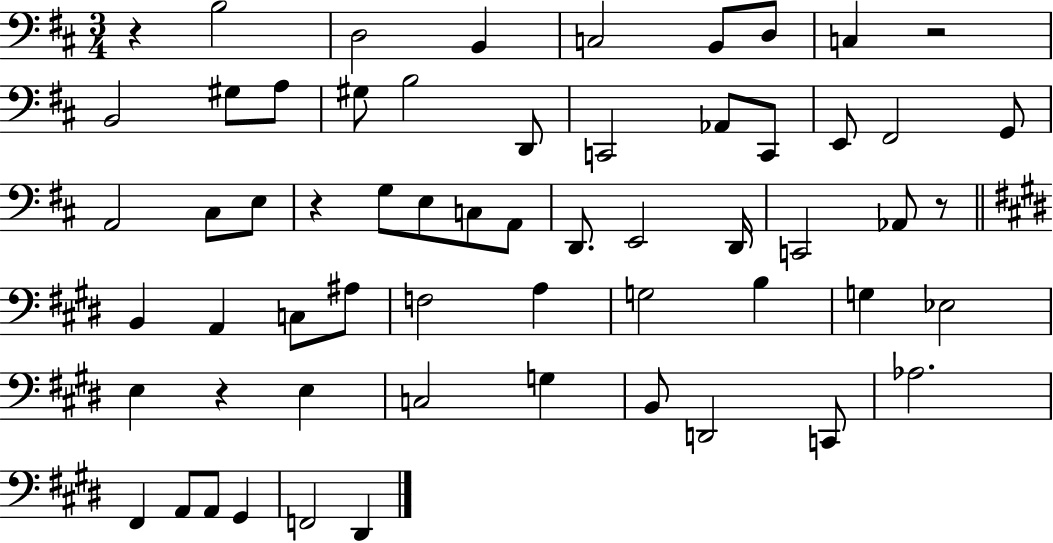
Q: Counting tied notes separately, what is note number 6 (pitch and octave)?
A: D3